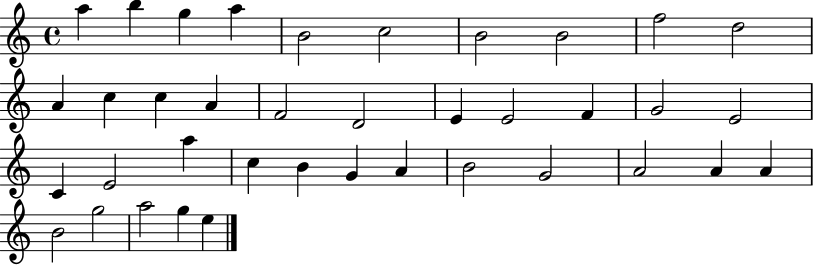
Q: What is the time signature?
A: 4/4